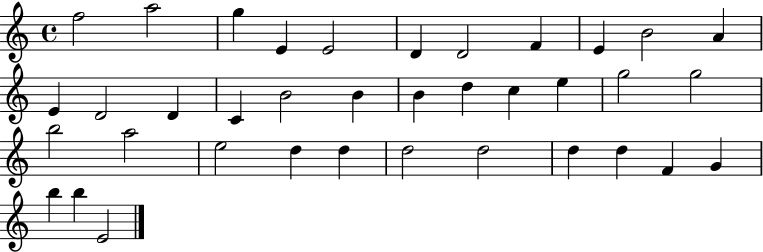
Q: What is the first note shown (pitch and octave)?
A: F5